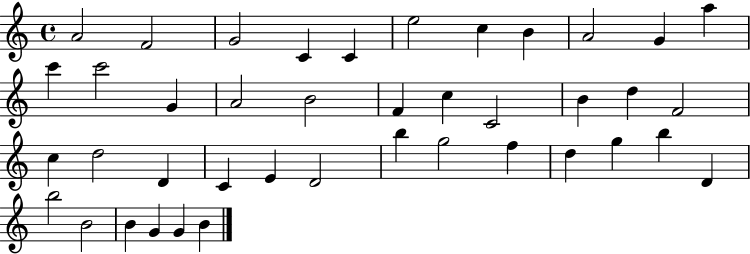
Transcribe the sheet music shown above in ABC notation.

X:1
T:
M:C
L:1/8
K:C
A4 F4 | G4 C2 C2 | e4 c2 B2 | A4 G2 a2 |
c'2 c'4 G2 | A4 B4 | F2 c2 C4 | B2 d2 F4 |
c2 d4 D2 | C2 E2 D4 | b2 g4 f2 | d2 g2 b2 D2 |
b4 B4 | B2 G2 G2 B2 |]